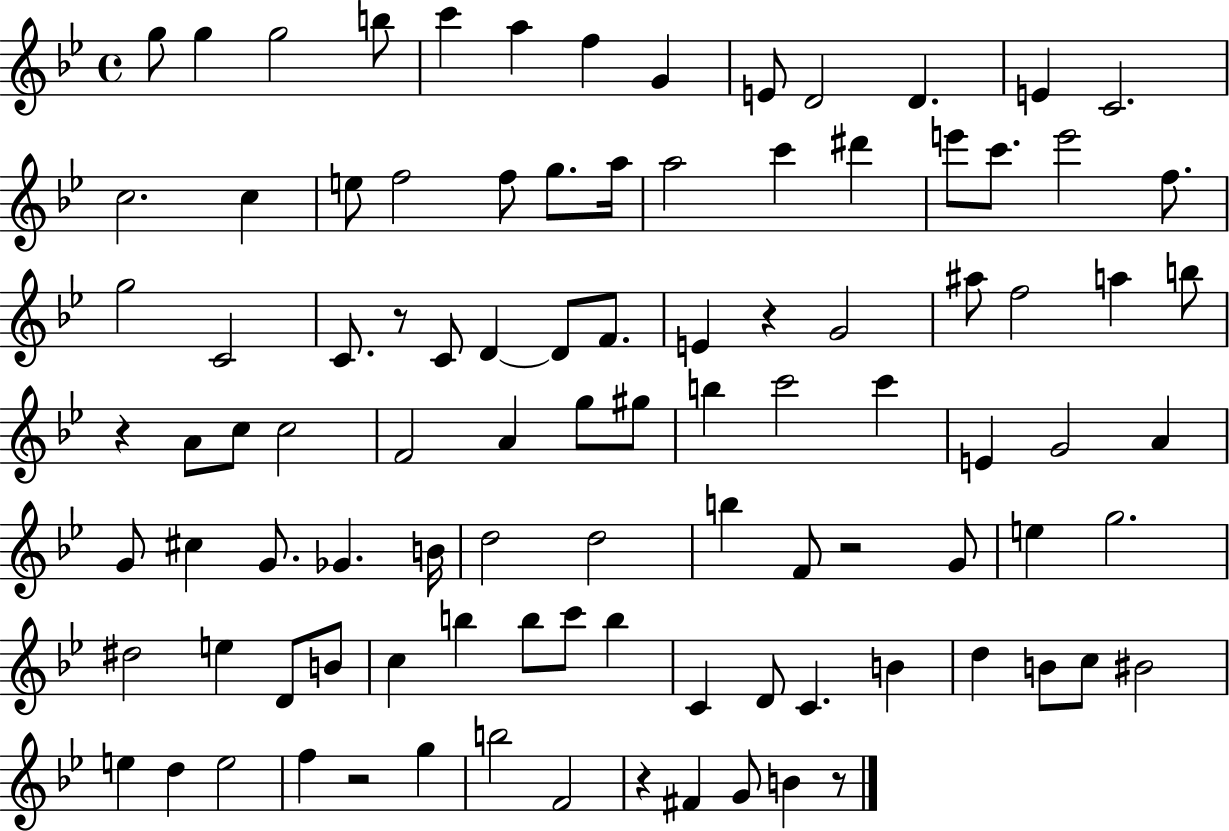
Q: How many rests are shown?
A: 7